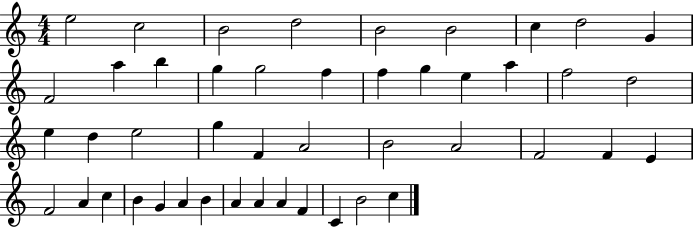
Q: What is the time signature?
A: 4/4